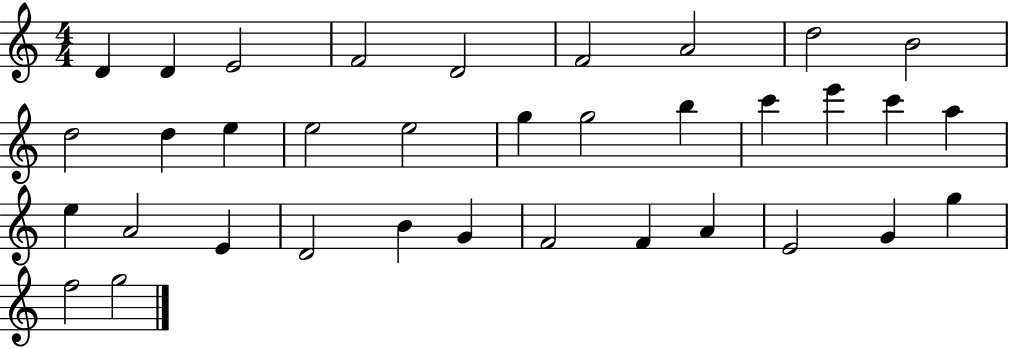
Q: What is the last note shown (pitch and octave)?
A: G5